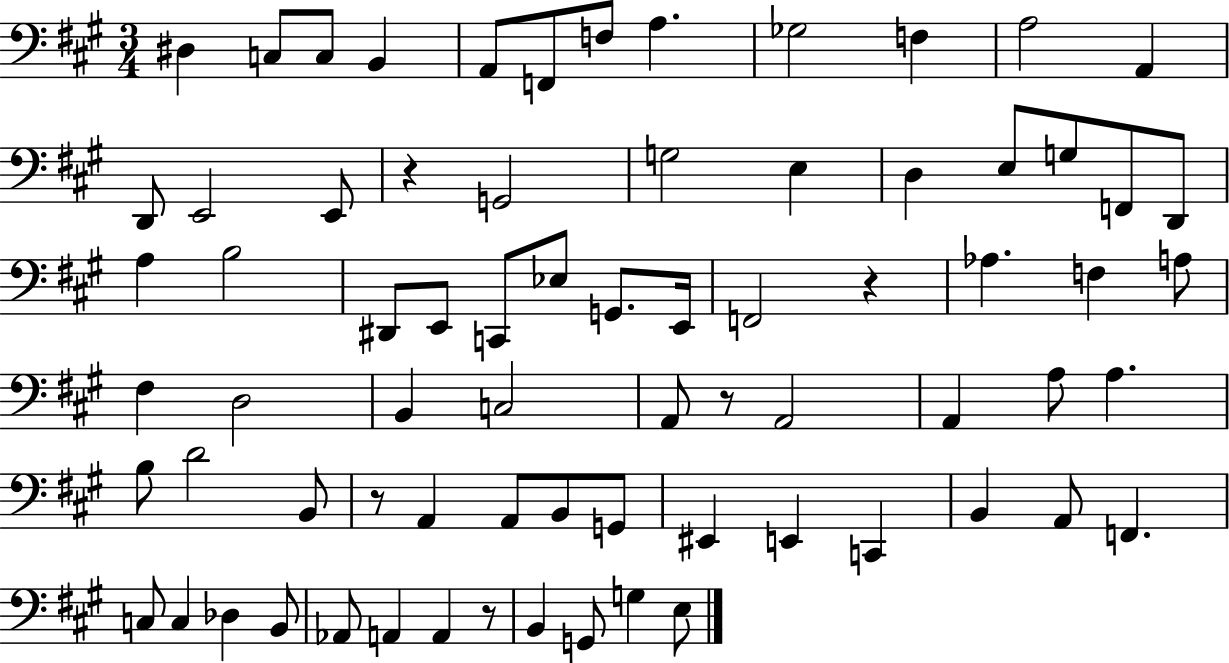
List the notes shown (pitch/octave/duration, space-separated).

D#3/q C3/e C3/e B2/q A2/e F2/e F3/e A3/q. Gb3/h F3/q A3/h A2/q D2/e E2/h E2/e R/q G2/h G3/h E3/q D3/q E3/e G3/e F2/e D2/e A3/q B3/h D#2/e E2/e C2/e Eb3/e G2/e. E2/s F2/h R/q Ab3/q. F3/q A3/e F#3/q D3/h B2/q C3/h A2/e R/e A2/h A2/q A3/e A3/q. B3/e D4/h B2/e R/e A2/q A2/e B2/e G2/e E#2/q E2/q C2/q B2/q A2/e F2/q. C3/e C3/q Db3/q B2/e Ab2/e A2/q A2/q R/e B2/q G2/e G3/q E3/e